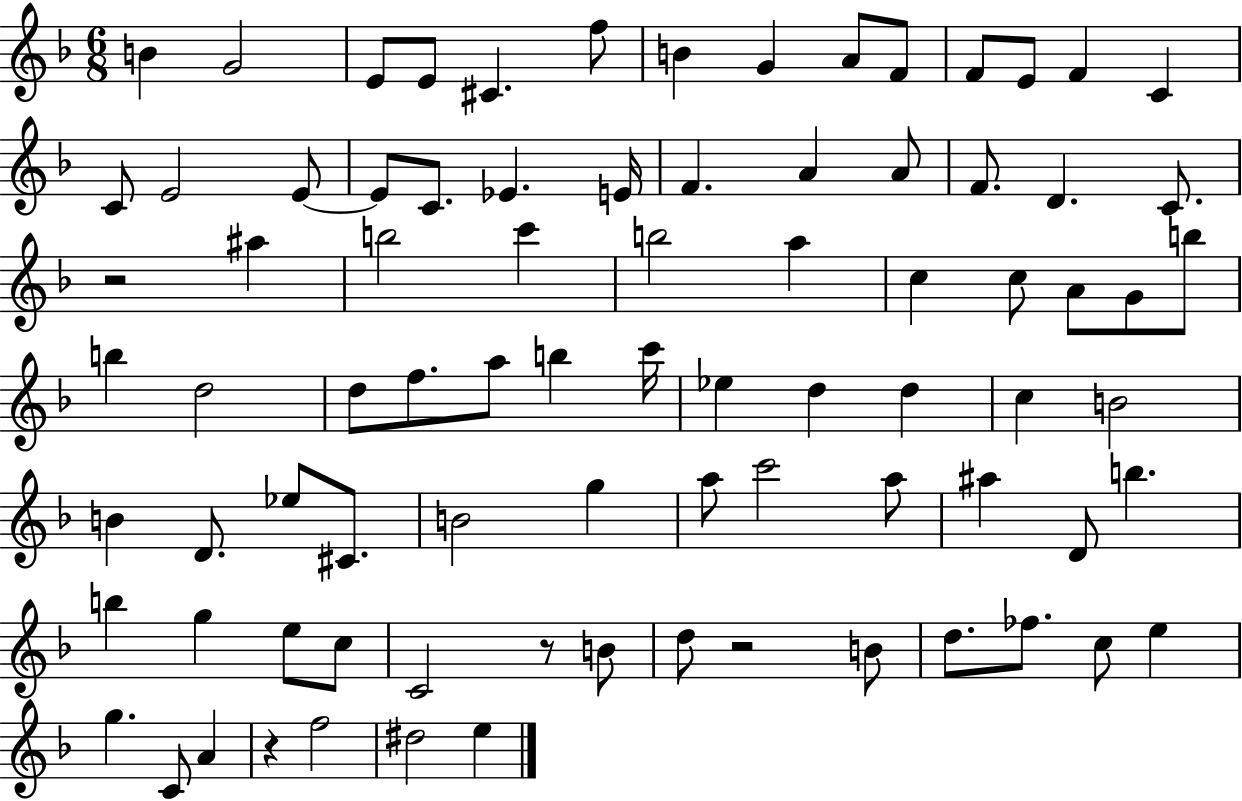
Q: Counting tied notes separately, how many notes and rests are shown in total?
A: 83